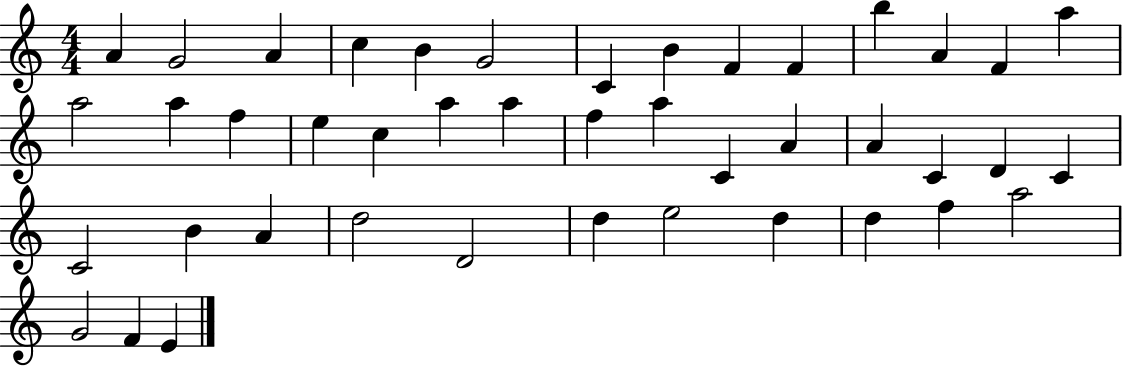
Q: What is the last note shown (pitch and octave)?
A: E4